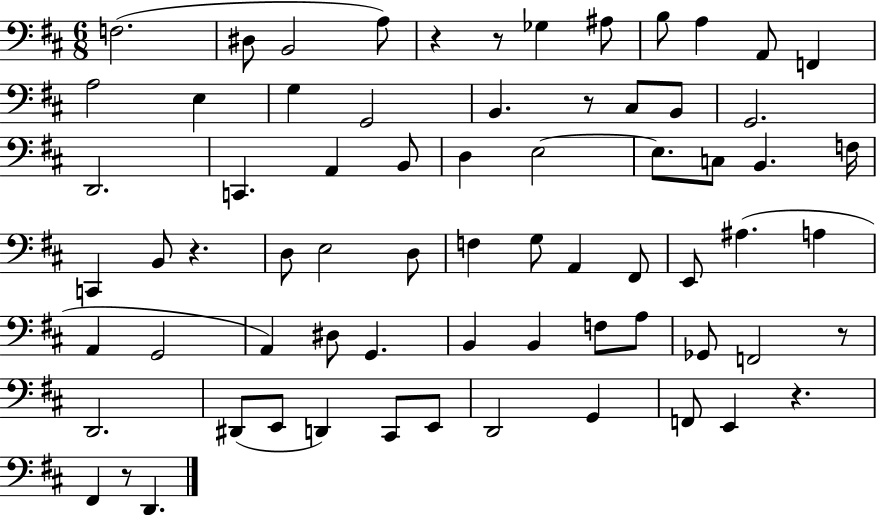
F3/h. D#3/e B2/h A3/e R/q R/e Gb3/q A#3/e B3/e A3/q A2/e F2/q A3/h E3/q G3/q G2/h B2/q. R/e C#3/e B2/e G2/h. D2/h. C2/q. A2/q B2/e D3/q E3/h E3/e. C3/e B2/q. F3/s C2/q B2/e R/q. D3/e E3/h D3/e F3/q G3/e A2/q F#2/e E2/e A#3/q. A3/q A2/q G2/h A2/q D#3/e G2/q. B2/q B2/q F3/e A3/e Gb2/e F2/h R/e D2/h. D#2/e E2/e D2/q C#2/e E2/e D2/h G2/q F2/e E2/q R/q. F#2/q R/e D2/q.